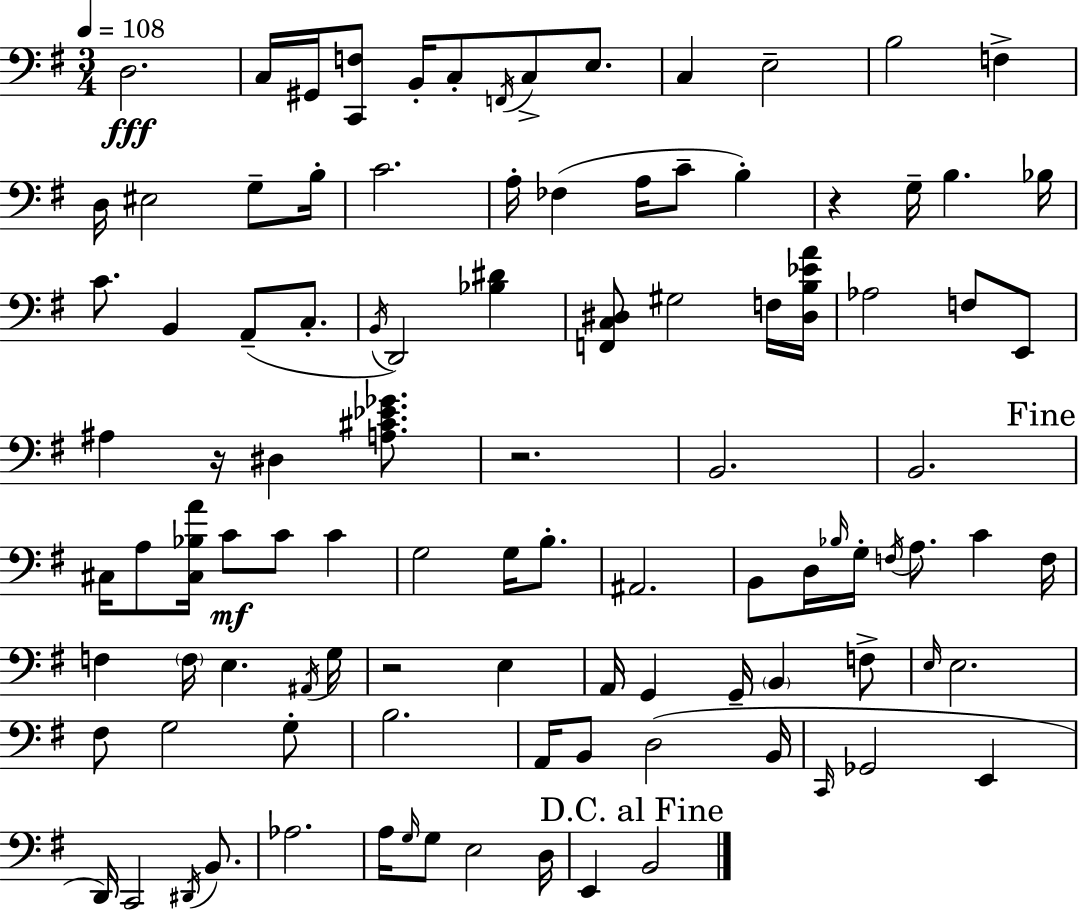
{
  \clef bass
  \numericTimeSignature
  \time 3/4
  \key e \minor
  \tempo 4 = 108
  d2.\fff | c16 gis,16 <c, f>8 b,16-. c8-. \acciaccatura { f,16 } c8-> e8. | c4 e2-- | b2 f4-> | \break d16 eis2 g8-- b16-. | c'2. | a16-. fes4( a16 c'8-- b4-.) | r4 g16-- b4. bes16 | \break c'8. b,4 a,8--( c8.-. | \acciaccatura { b,16 }) d,2 <bes dis'>4 | <f, c dis>8 gis2 f16 <dis b ees' a'>16 | aes2 f8 e,8 | \break ais4 r16 dis4 <a cis' ees' ges'>8. | r2. | b,2. | b,2. | \break \once \override Score.RehearsalMark.break-visibility = #begin-of-line-invisible \once \override Score.RehearsalMark.self-alignment-X = #RIGHT \mark "Fine" cis16 a8 <cis bes a'>16 c'8\mf c'8 c'4 | g2 g16 b8.-. | ais,2. | b,8 d16 \grace { bes16 } g16-. \acciaccatura { f16 } a8. c'4 f16 | \break f4 \parenthesize f16 e4. \acciaccatura { ais,16 } g16 | r2 e4 | a,16 g,4 g,16-- \parenthesize b,4 f8-> | \grace { e16 } e2. | \break fis8 g2 g8-. | b2. | a,16 b,8 d2( b,16 | \grace { c,16 } ges,2 e,4 | \break d,16) c,2 \acciaccatura { dis,16 } b,8. | aes2. | a16 \grace { g16 } g8 e2 d16 | e,4 b,2 | \break \once \override Score.RehearsalMark.break-visibility = #begin-of-line-invisible \once \override Score.RehearsalMark.self-alignment-X = #RIGHT \mark "D.C. al Fine" \bar "|."
}